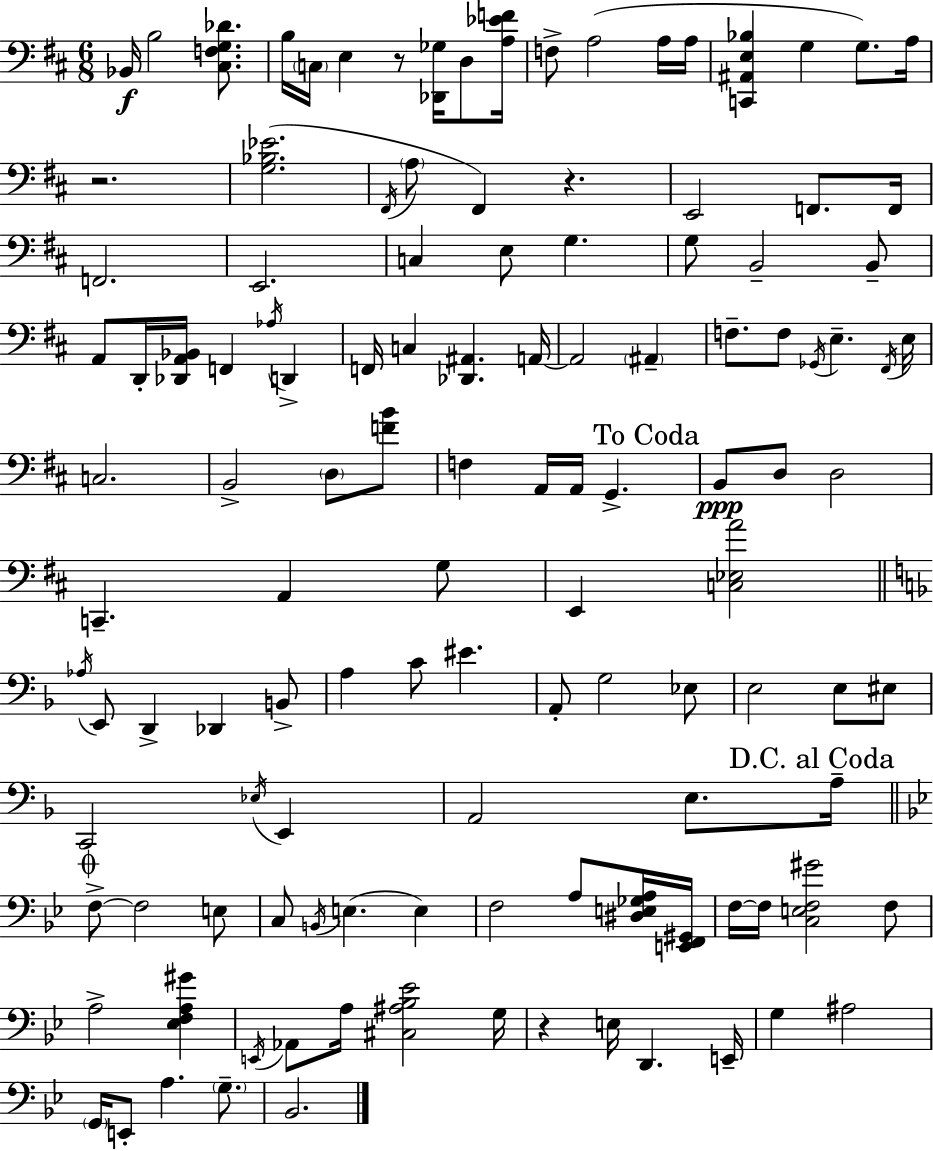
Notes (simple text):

Bb2/s B3/h [C#3,F3,G3,Db4]/e. B3/s C3/s E3/q R/e [Db2,Gb3]/s D3/e [A3,Eb4,F4]/s F3/e A3/h A3/s A3/s [C2,A#2,E3,Bb3]/q G3/q G3/e. A3/s R/h. [G3,Bb3,Eb4]/h. {F#2/s} A3/e F#2/q R/q. E2/h F2/e. F2/s F2/h. E2/h. C3/q E3/e G3/q. G3/e B2/h B2/e A2/e D2/s [Db2,A2,Bb2]/s F2/q {Ab3/s} D2/q F2/s C3/q [Db2,A#2]/q. A2/s A2/h A#2/q F3/e. F3/e {Gb2/s} E3/q. {F#2/s} E3/s C3/h. B2/h D3/e [F4,B4]/e F3/q A2/s A2/s G2/q. B2/e D3/e D3/h C2/q. A2/q G3/e E2/q [C3,Eb3,A4]/h {Ab3/s} E2/e D2/q Db2/q B2/e A3/q C4/e E#4/q. A2/e G3/h Eb3/e E3/h E3/e E#3/e C2/h {Eb3/s} E2/q A2/h E3/e. A3/s F3/e F3/h E3/e C3/e {B2/s} E3/q. E3/q F3/h A3/e [D#3,E3,Gb3,A3]/s [E2,F2,G#2]/s F3/s F3/s [C3,E3,F3,G#4]/h F3/e A3/h [Eb3,F3,A3,G#4]/q {E2/s} Ab2/e A3/s [C#3,A#3,Bb3,Eb4]/h G3/s R/q E3/s D2/q. E2/s G3/q A#3/h G2/s E2/e A3/q. G3/e. Bb2/h.